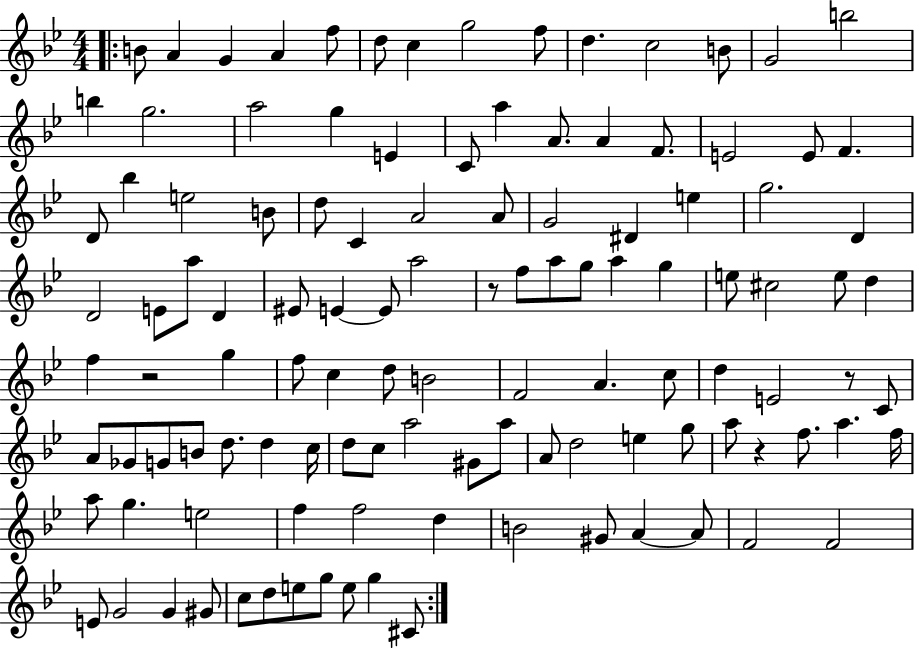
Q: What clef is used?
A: treble